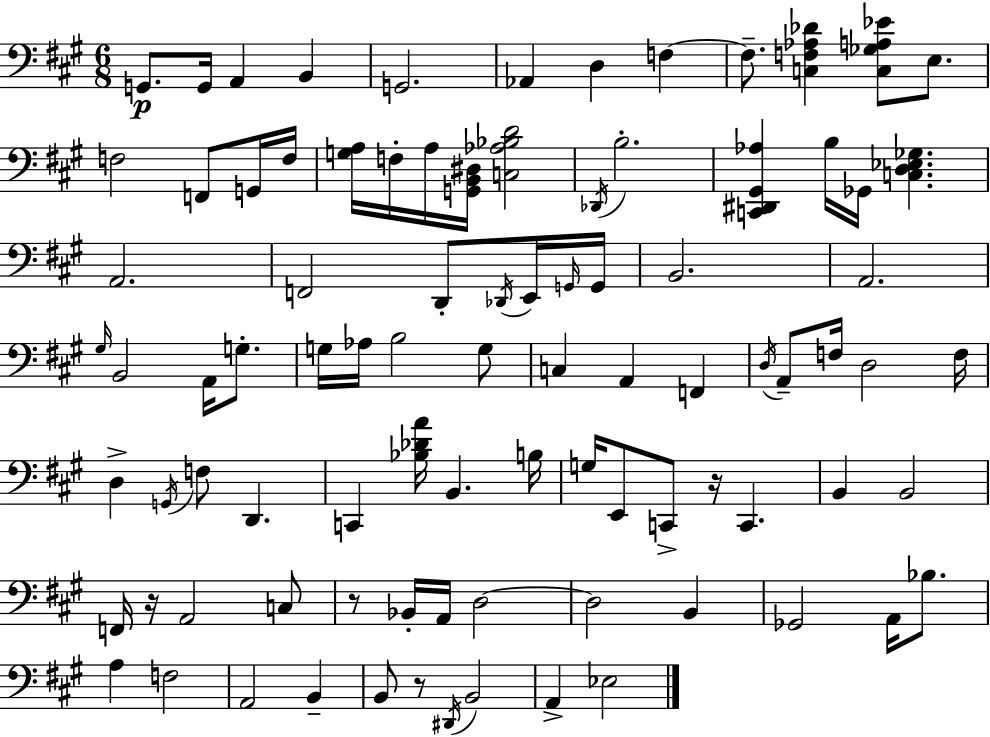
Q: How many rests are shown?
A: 4